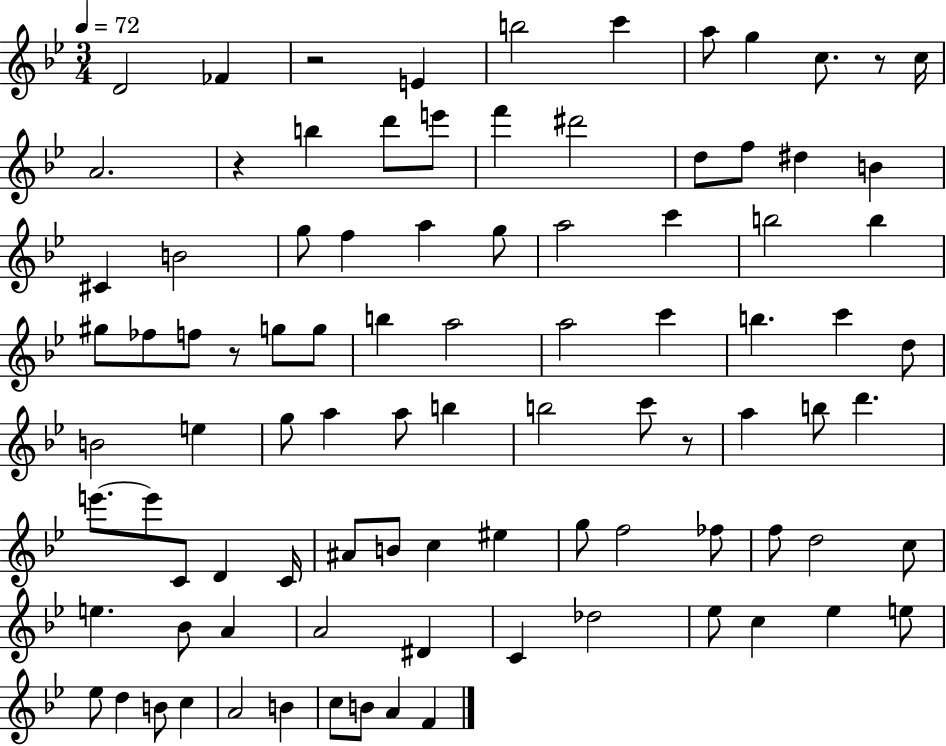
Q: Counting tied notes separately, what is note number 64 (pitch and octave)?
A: Fb5